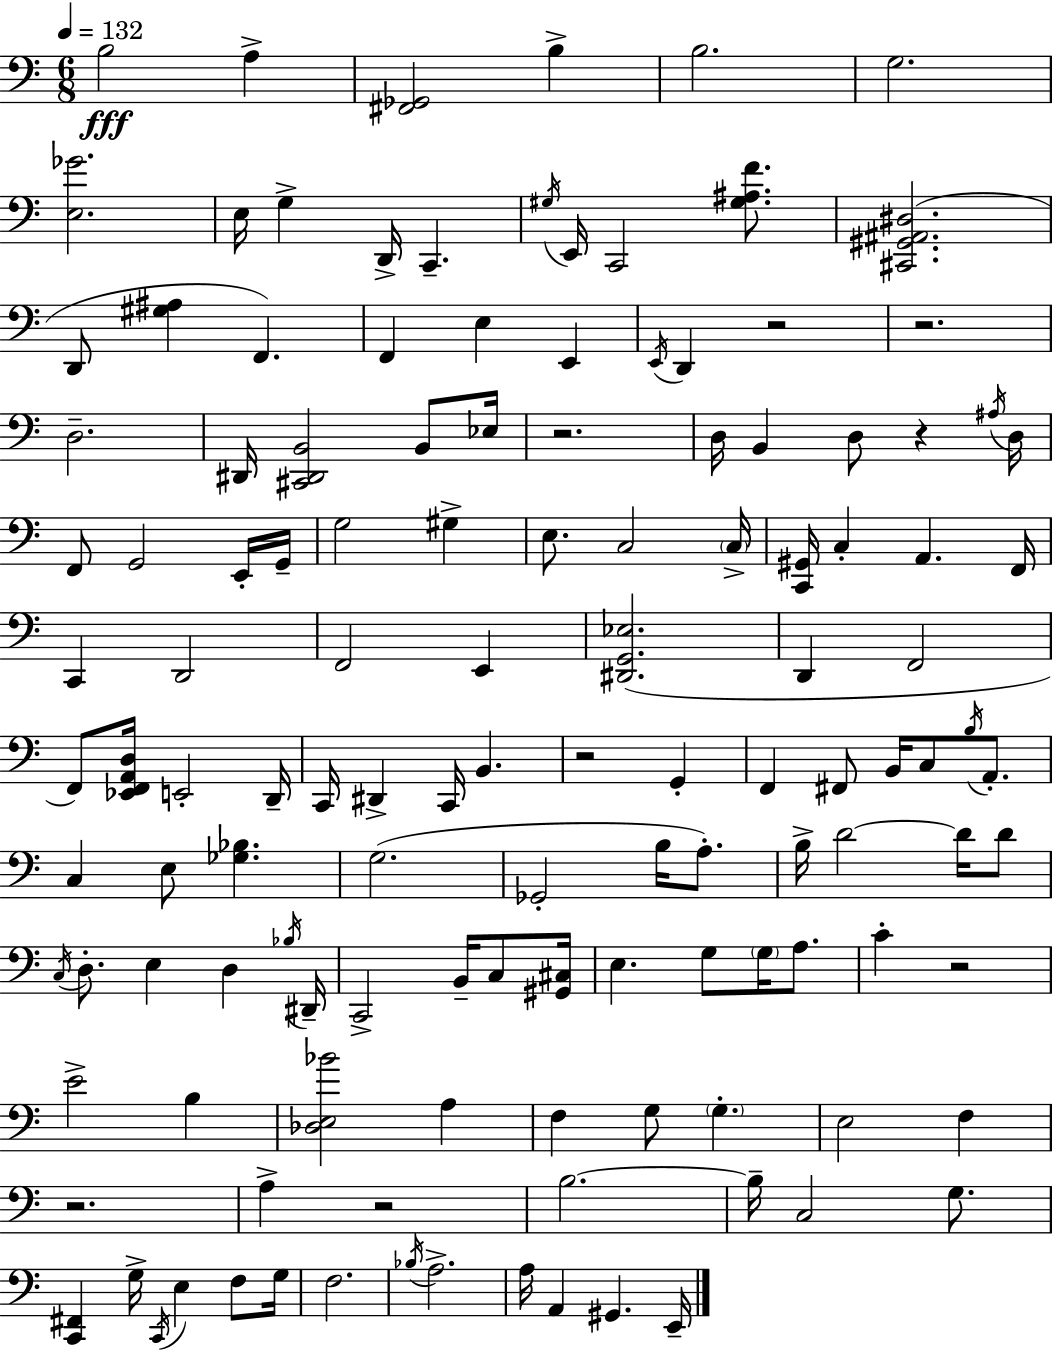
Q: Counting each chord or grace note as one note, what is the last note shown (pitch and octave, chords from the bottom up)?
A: E2